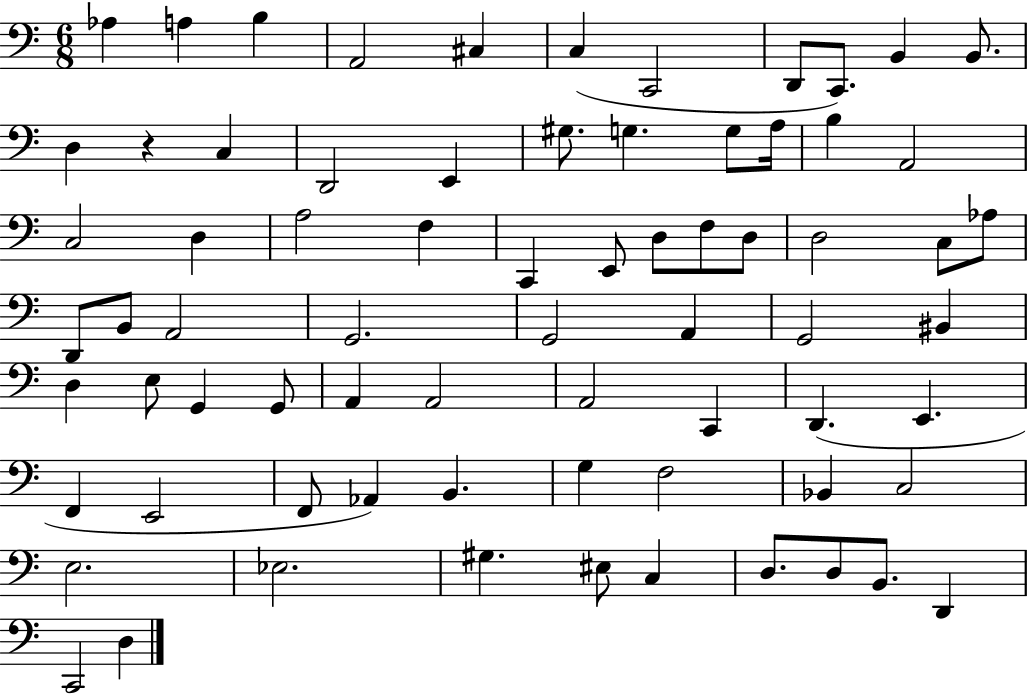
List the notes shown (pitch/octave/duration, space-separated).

Ab3/q A3/q B3/q A2/h C#3/q C3/q C2/h D2/e C2/e. B2/q B2/e. D3/q R/q C3/q D2/h E2/q G#3/e. G3/q. G3/e A3/s B3/q A2/h C3/h D3/q A3/h F3/q C2/q E2/e D3/e F3/e D3/e D3/h C3/e Ab3/e D2/e B2/e A2/h G2/h. G2/h A2/q G2/h B#2/q D3/q E3/e G2/q G2/e A2/q A2/h A2/h C2/q D2/q. E2/q. F2/q E2/h F2/e Ab2/q B2/q. G3/q F3/h Bb2/q C3/h E3/h. Eb3/h. G#3/q. E#3/e C3/q D3/e. D3/e B2/e. D2/q C2/h D3/q